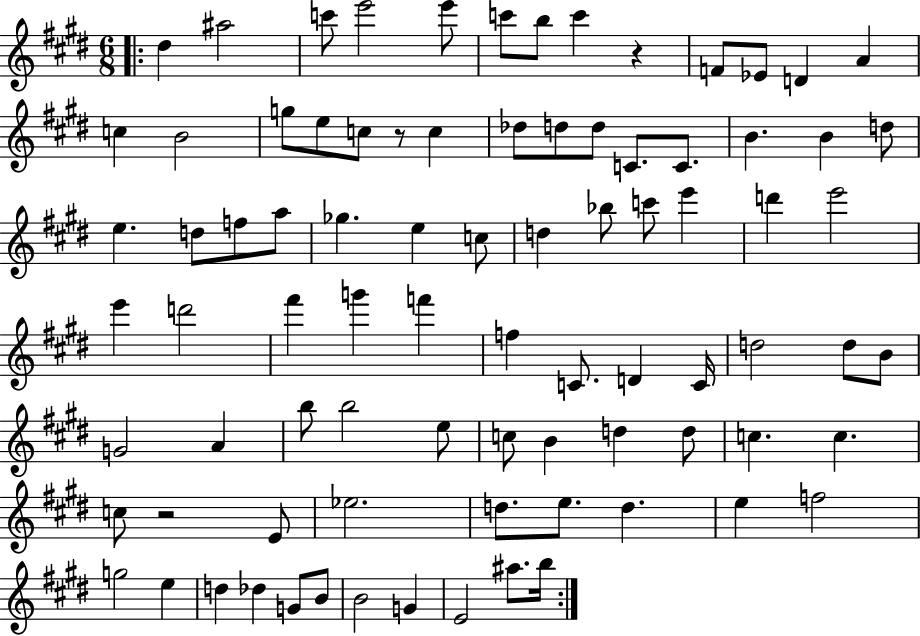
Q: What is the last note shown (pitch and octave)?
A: B5